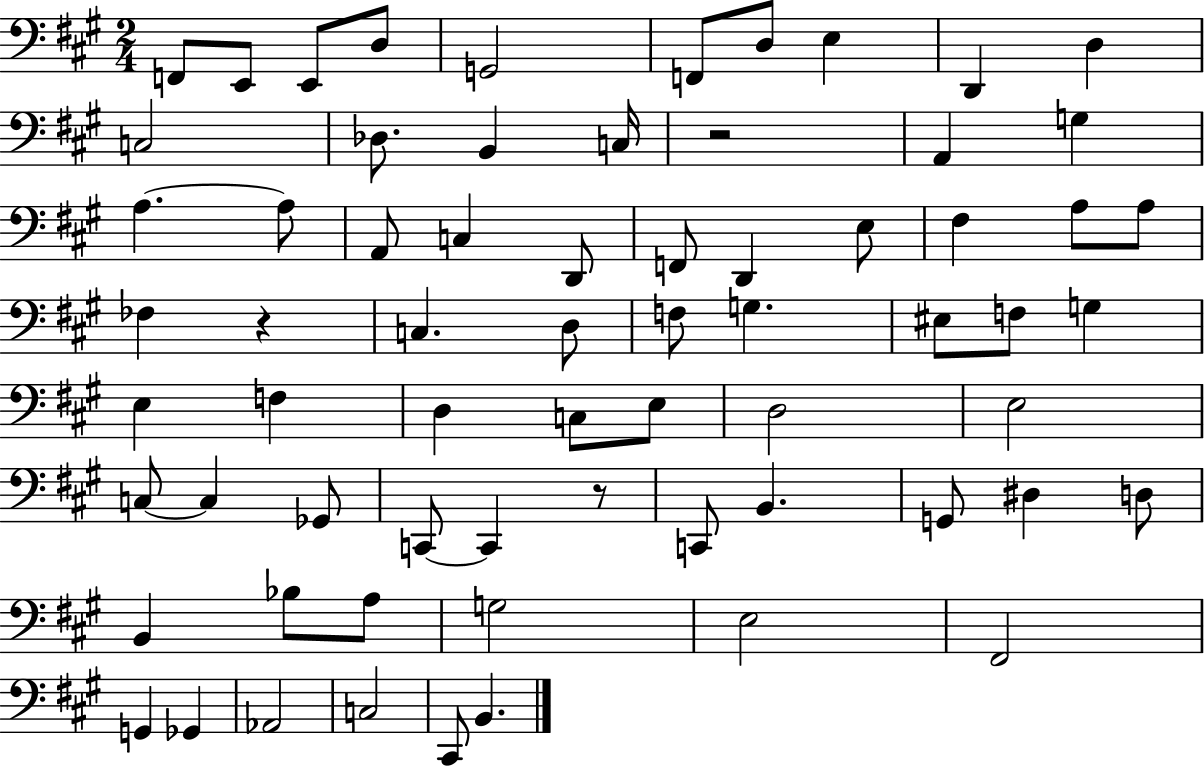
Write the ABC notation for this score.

X:1
T:
M:2/4
L:1/8
K:A clef=bass
=F,, E,, E,, D, | =G,,4 | =F,, D, E,2 | D,,2 D,2 |
=C,4 | _D,3/2 B,,2 =C,/2 | z4 | A,,2 =G,2 |
A,3- A, | A,, =C,2 D,, | =F,, D,,2 E, | F,2 A, A, |
_F,2 z2 | =C,3 D, | =F, =G,3 | ^E, =F, =G,2 |
E,2 =F,2 | D,2 =C, E, | D,4 | E,4 |
=C,- =C,2 _G,, | =C,,- =C,,2 z | =C,, B,,3 | =G,, ^D,2 =D, |
B,,2 _B, A, | =G,4 | E,4 | F,,4 |
=G,,2 _G,,2 | _A,,4 | =C,4 | C,, B,,3 |]